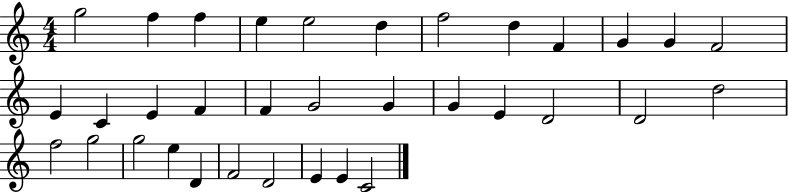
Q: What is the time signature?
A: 4/4